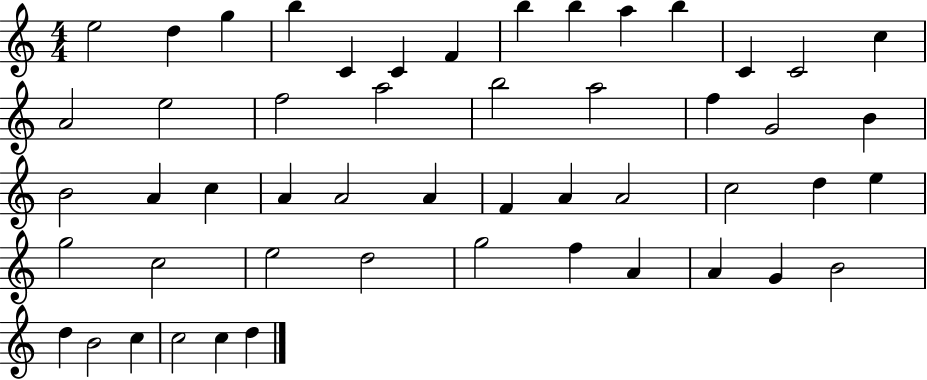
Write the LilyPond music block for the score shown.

{
  \clef treble
  \numericTimeSignature
  \time 4/4
  \key c \major
  e''2 d''4 g''4 | b''4 c'4 c'4 f'4 | b''4 b''4 a''4 b''4 | c'4 c'2 c''4 | \break a'2 e''2 | f''2 a''2 | b''2 a''2 | f''4 g'2 b'4 | \break b'2 a'4 c''4 | a'4 a'2 a'4 | f'4 a'4 a'2 | c''2 d''4 e''4 | \break g''2 c''2 | e''2 d''2 | g''2 f''4 a'4 | a'4 g'4 b'2 | \break d''4 b'2 c''4 | c''2 c''4 d''4 | \bar "|."
}